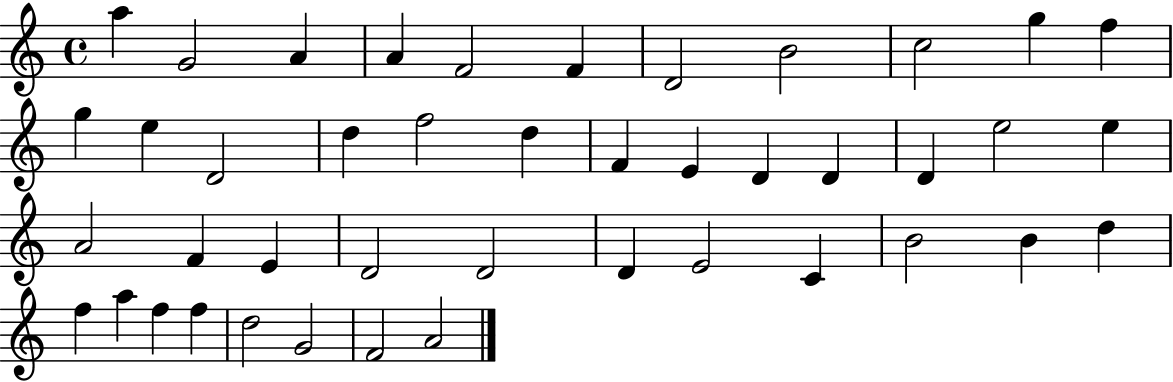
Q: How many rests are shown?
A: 0